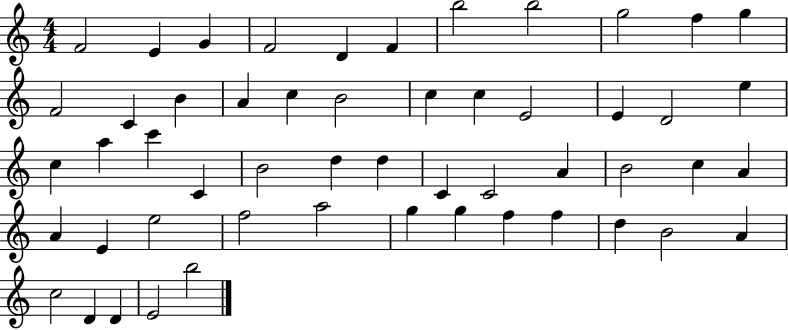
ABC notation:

X:1
T:
M:4/4
L:1/8
K:C
F4 E2 G2 | F4 D2 F2 | b4 b4 | g4 f2 g2 |
F4 C2 B2 | A2 c2 B4 | c2 c2 E4 | E2 D4 e2 |
c2 a2 c'2 C2 | B4 d2 d2 | C2 C4 A2 | B4 c2 A2 |
A2 E2 e4 | f4 a4 | g2 g2 f2 f2 | d2 B4 A2 |
c4 D2 D2 | E4 b4 |]